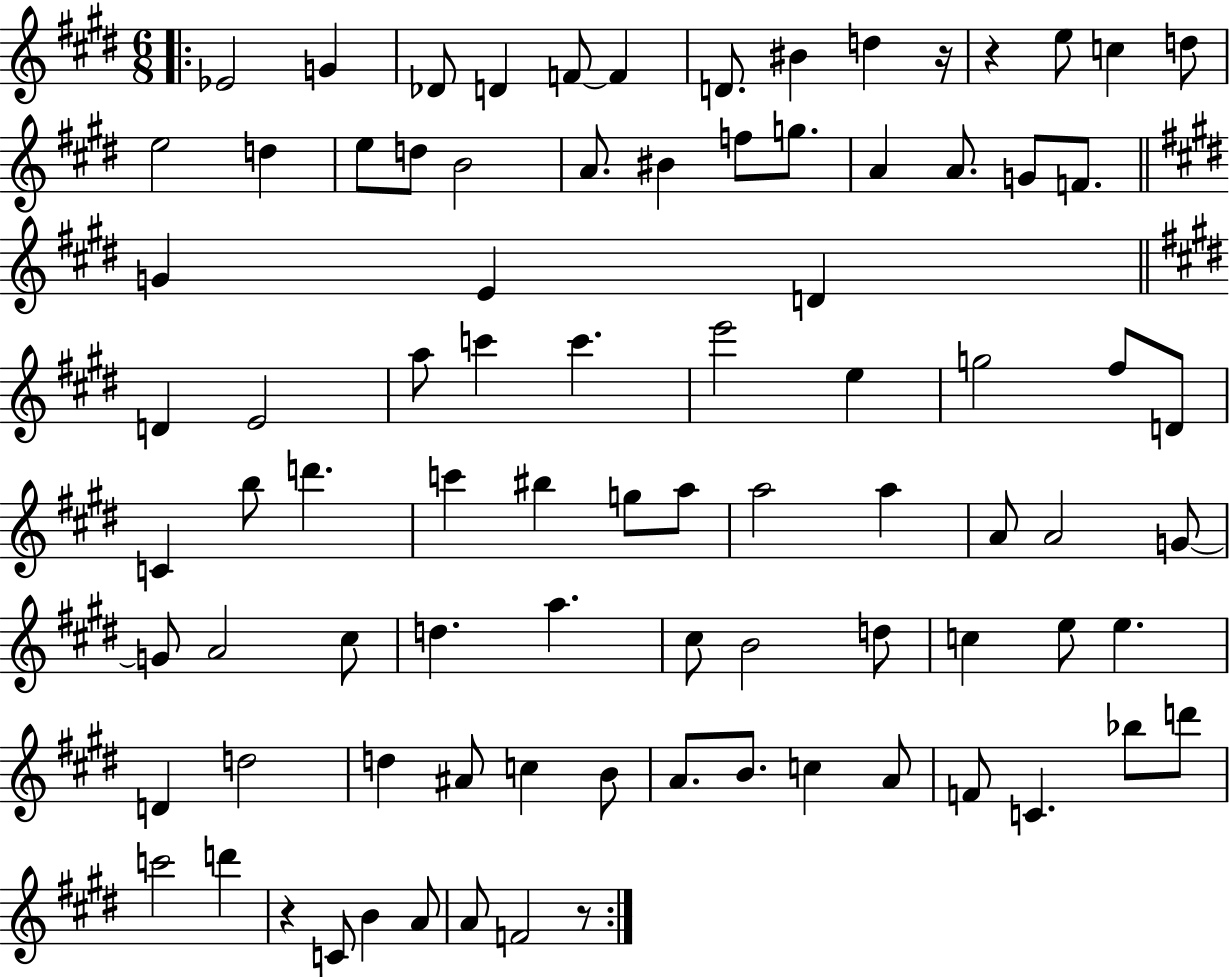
X:1
T:
M:6/8
L:1/8
K:E
|: _E4 =G2 | _D =D2 =F- =F2 | =D3/2 ^B2 =d2 z/2 | z2 e =c2 =d |
e4 =d2 | e =d B4 | A3/2 ^B2 =f =g3/2 | A2 A3/2 =G =F3/2 ||
K:E
=G2 E2 =D2 ||
K:E
=D2 E4 | a =c'2 =c'3 | e'4 e2 | =g4 f =D |
=C2 b =d'3 | =c'2 ^b2 =g a | a4 a2 | A A4 =G- |
=G A4 c | =d3 a3 | c B4 =d | =c2 e e3 |
=D2 =d4 | =d2 ^A =c2 B | A3/2 B3/2 =c2 A | =F =C3 _b =d' |
=c'4 =d'2 | z2 =C B2 A | A =F4 z :|